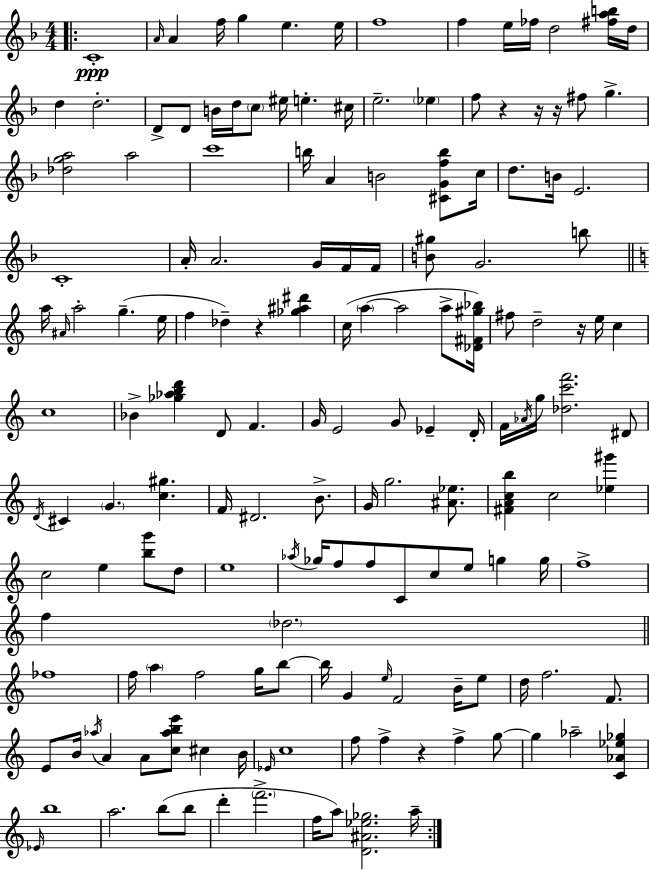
X:1
T:
M:4/4
L:1/8
K:F
|: !ppp!.C8 | {A/2} A2 f/2 g2 e3 e/2 | f8 | f2 e/2 _f/2 d4 [^fa=b]/2 d/2 |
d2 .d6 | !accent!D D =B/2 d/2 c ^e/2 .=e3 ^c/2 | !tenuto!e6 _e2 | f z2 z/2 z/2 ^f !accent!g3 |
[_dga]4 a4 | c'8 | =b/2 A2 =B4 [^CGf=b] =c/2 | d3/2 =B/2 E6 |
.C8 | .A/2 A6 G/2 F/2 F/2 | [=B^g] =G6 =b ||
K:C
a/2 {^A/2} .=a4 (!tenuto!g3 e/2 | f2 !tenuto!_d2) z2 [_g^a^d']2 | (c/2 a2- a4 !accent!a [_D^F^g_b]/2) | ^f !tenuto!d4 z/2 e/2 c2 |
c8 | !accent!_B2 [_g_a=bd']2 D F3 | G/2 E4 G !tenuto!_E2 .D/2 | F/2 {/_A/2} g/2 [_dc'f']6 ^D |
{/D/2} ^C2 G3 [=c^g]3 | F/2 ^D6 !accent!B3/2 | G/2 g6 [^A_e]3/2 | [^FAcb]2 c4 [_e^g']2 |
c4 e2 [bg'] d | e8 | {/_a/2} _g/2 f f C c e =g2 =g/2 | !accent!f8 |
f2 _d6 ||
K:C
_f8 | f/2 a2 f4 g/2 b- | b/2 G2 {e/2} F4 !tenuto!B/2 e | d/2 f6 F3/2 |
E B/2 {/_a/2} =A2 =A [c_abe'] ^c2 B/2 | {_E/2} c8 | f !accent!f2 z2 !accent!f2 g- | g2 !tenuto!_a4 [C_A_e_g]2 |
{_E/2} b8 | a6 (b b | .d'2 !accent!f'6 | f/2 a) [D^A_e_g]6 !tenuto!=a/2 :|